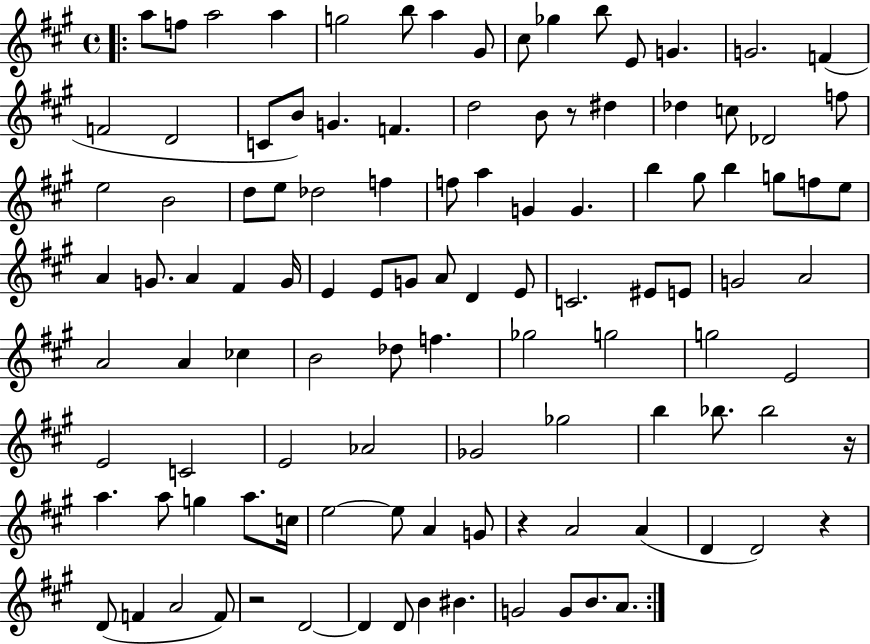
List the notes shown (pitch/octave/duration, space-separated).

A5/e F5/e A5/h A5/q G5/h B5/e A5/q G#4/e C#5/e Gb5/q B5/e E4/e G4/q. G4/h. F4/q F4/h D4/h C4/e B4/e G4/q. F4/q. D5/h B4/e R/e D#5/q Db5/q C5/e Db4/h F5/e E5/h B4/h D5/e E5/e Db5/h F5/q F5/e A5/q G4/q G4/q. B5/q G#5/e B5/q G5/e F5/e E5/e A4/q G4/e. A4/q F#4/q G4/s E4/q E4/e G4/e A4/e D4/q E4/e C4/h. E#4/e E4/e G4/h A4/h A4/h A4/q Cb5/q B4/h Db5/e F5/q. Gb5/h G5/h G5/h E4/h E4/h C4/h E4/h Ab4/h Gb4/h Gb5/h B5/q Bb5/e. Bb5/h R/s A5/q. A5/e G5/q A5/e. C5/s E5/h E5/e A4/q G4/e R/q A4/h A4/q D4/q D4/h R/q D4/e F4/q A4/h F4/e R/h D4/h D4/q D4/e B4/q B#4/q. G4/h G4/e B4/e. A4/e.